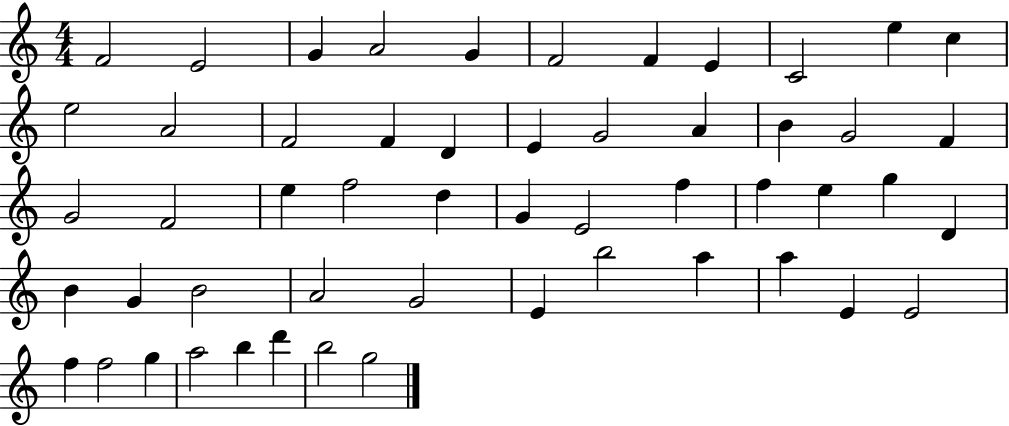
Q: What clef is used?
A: treble